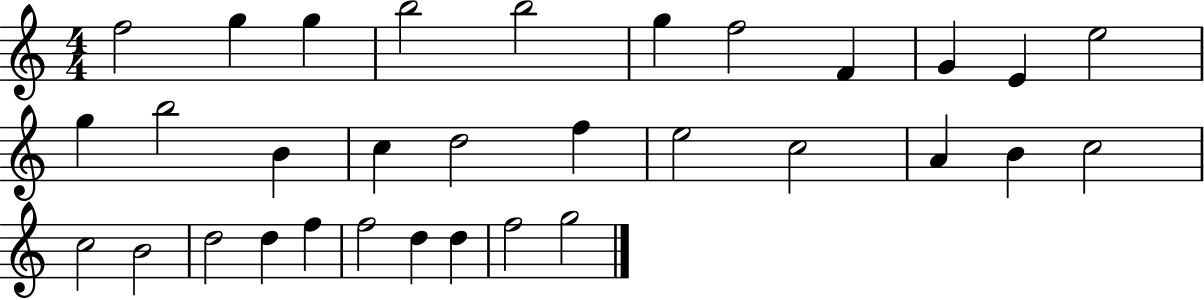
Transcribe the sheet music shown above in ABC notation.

X:1
T:
M:4/4
L:1/8
K:C
f4 g2 g2 | b4 b4 | g2 f4 F2 | G2 E2 e4 |
g2 b4 B2 | c2 d4 f2 | e4 c4 | A2 B2 c4 |
c4 B4 | d4 d2 f2 | f4 d2 d2 | f4 g4 |]